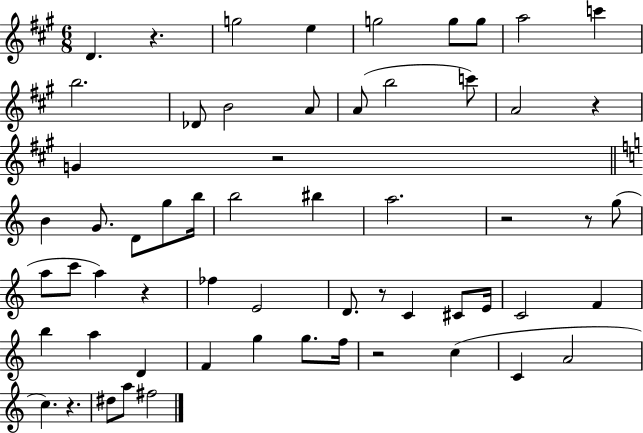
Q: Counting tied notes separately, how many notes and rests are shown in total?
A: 60